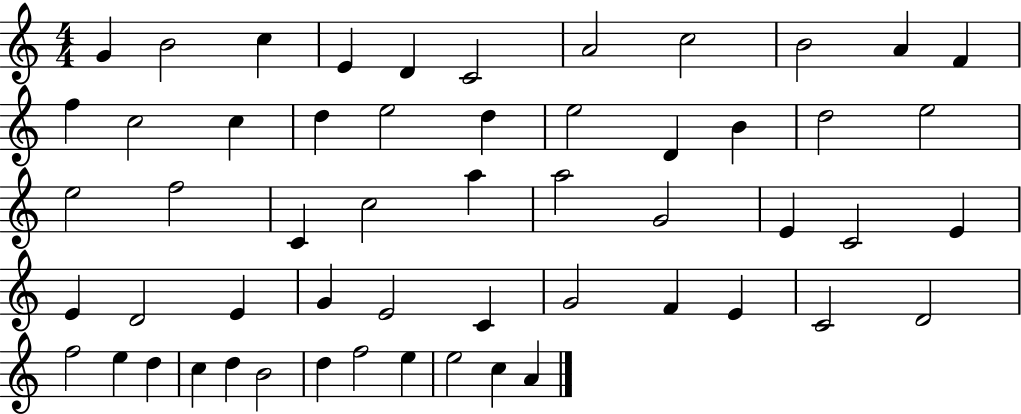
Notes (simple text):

G4/q B4/h C5/q E4/q D4/q C4/h A4/h C5/h B4/h A4/q F4/q F5/q C5/h C5/q D5/q E5/h D5/q E5/h D4/q B4/q D5/h E5/h E5/h F5/h C4/q C5/h A5/q A5/h G4/h E4/q C4/h E4/q E4/q D4/h E4/q G4/q E4/h C4/q G4/h F4/q E4/q C4/h D4/h F5/h E5/q D5/q C5/q D5/q B4/h D5/q F5/h E5/q E5/h C5/q A4/q